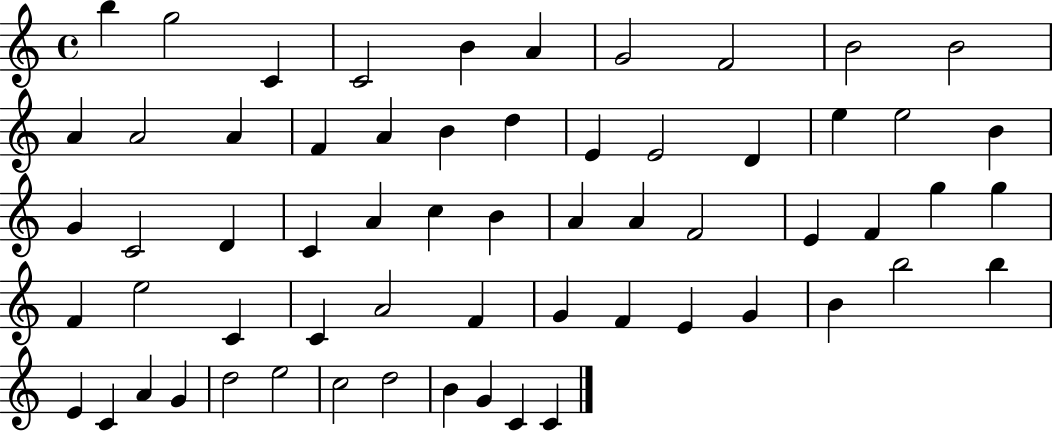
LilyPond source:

{
  \clef treble
  \time 4/4
  \defaultTimeSignature
  \key c \major
  b''4 g''2 c'4 | c'2 b'4 a'4 | g'2 f'2 | b'2 b'2 | \break a'4 a'2 a'4 | f'4 a'4 b'4 d''4 | e'4 e'2 d'4 | e''4 e''2 b'4 | \break g'4 c'2 d'4 | c'4 a'4 c''4 b'4 | a'4 a'4 f'2 | e'4 f'4 g''4 g''4 | \break f'4 e''2 c'4 | c'4 a'2 f'4 | g'4 f'4 e'4 g'4 | b'4 b''2 b''4 | \break e'4 c'4 a'4 g'4 | d''2 e''2 | c''2 d''2 | b'4 g'4 c'4 c'4 | \break \bar "|."
}